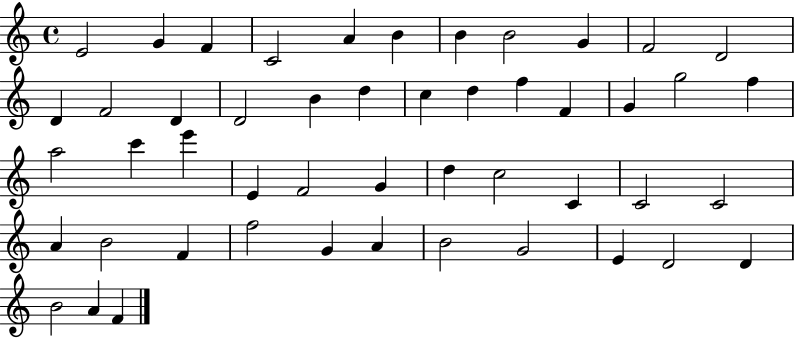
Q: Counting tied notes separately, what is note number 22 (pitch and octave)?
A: G4